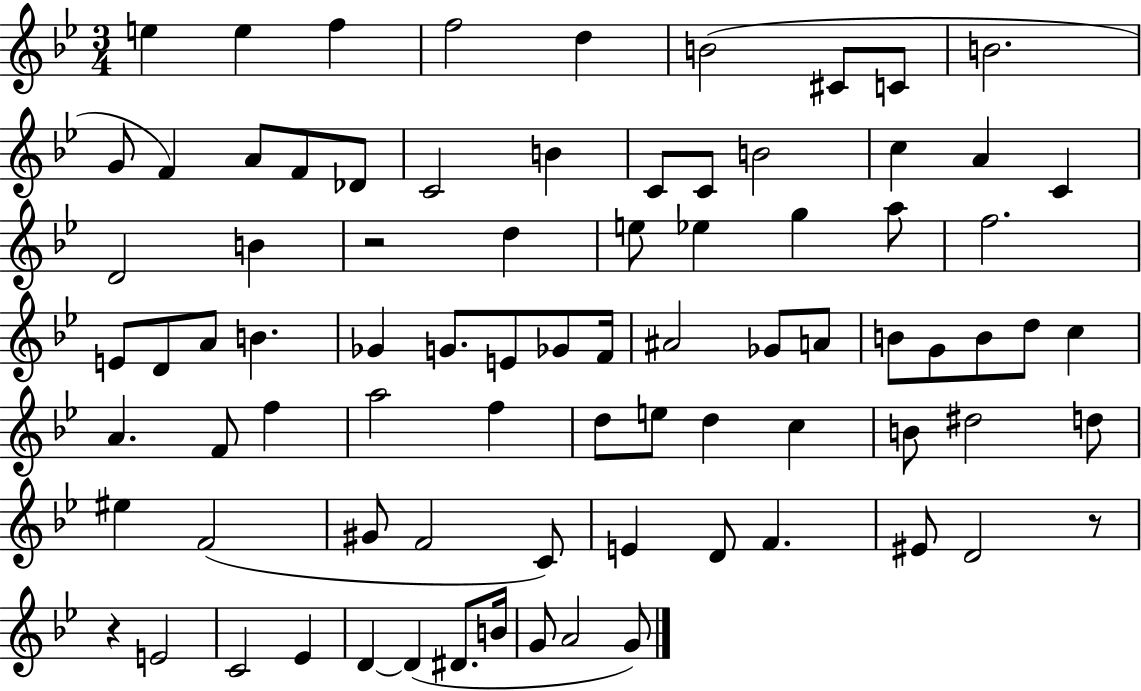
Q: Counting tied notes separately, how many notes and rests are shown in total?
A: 82